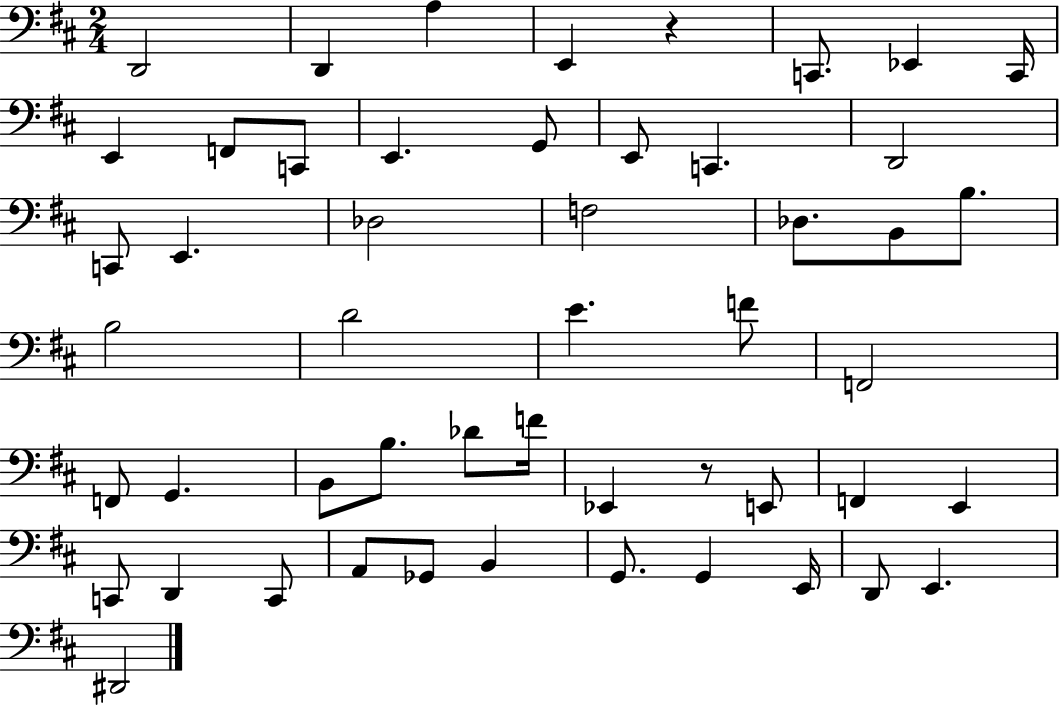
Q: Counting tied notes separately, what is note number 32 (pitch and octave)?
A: Db4